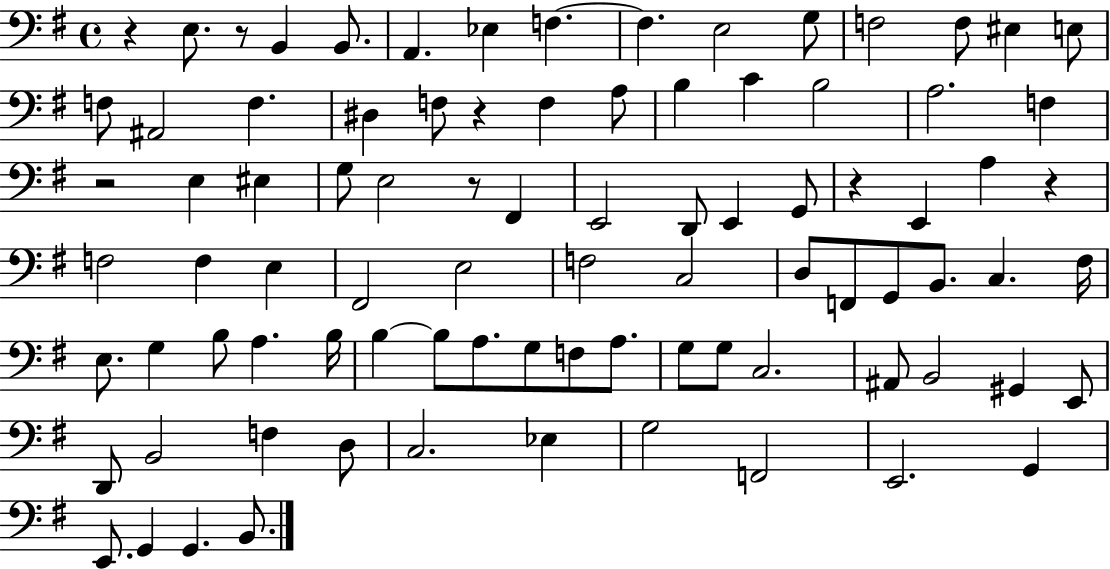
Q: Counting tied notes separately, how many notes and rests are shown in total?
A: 88